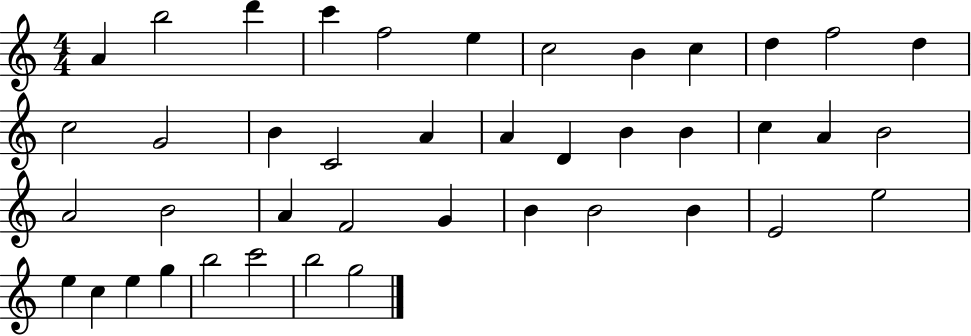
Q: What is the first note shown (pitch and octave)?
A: A4